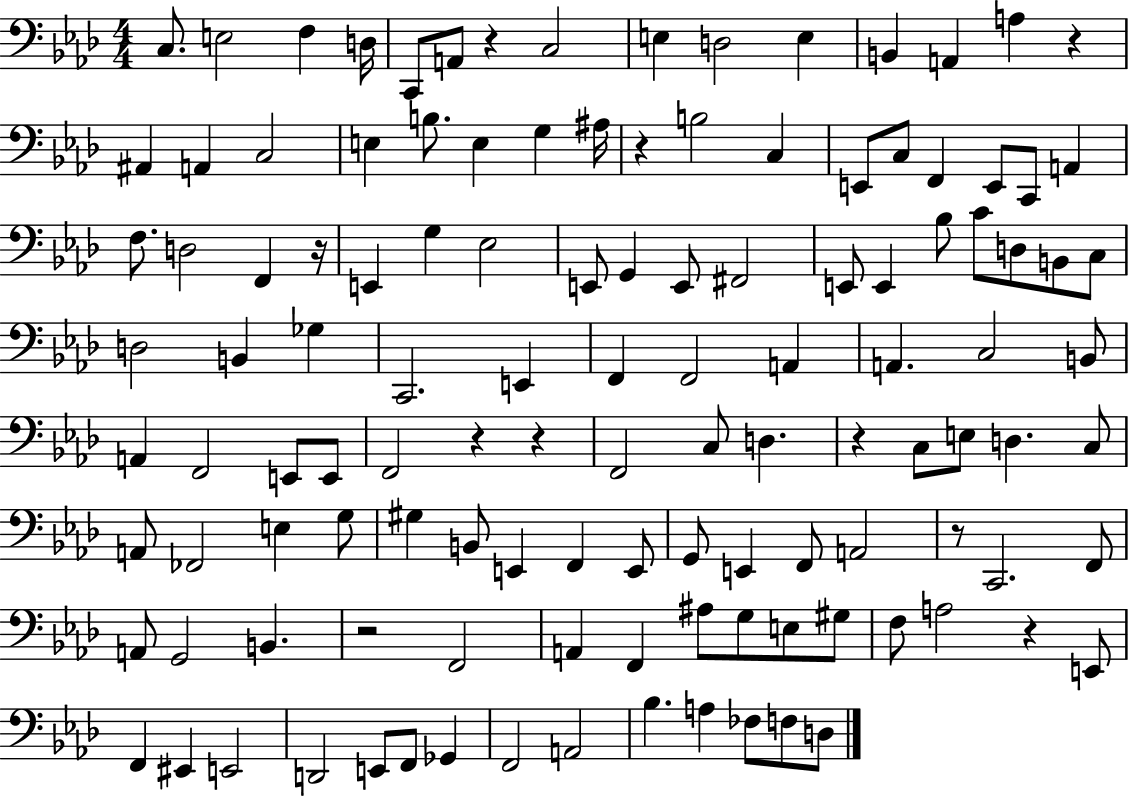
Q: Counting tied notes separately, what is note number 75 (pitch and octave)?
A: B2